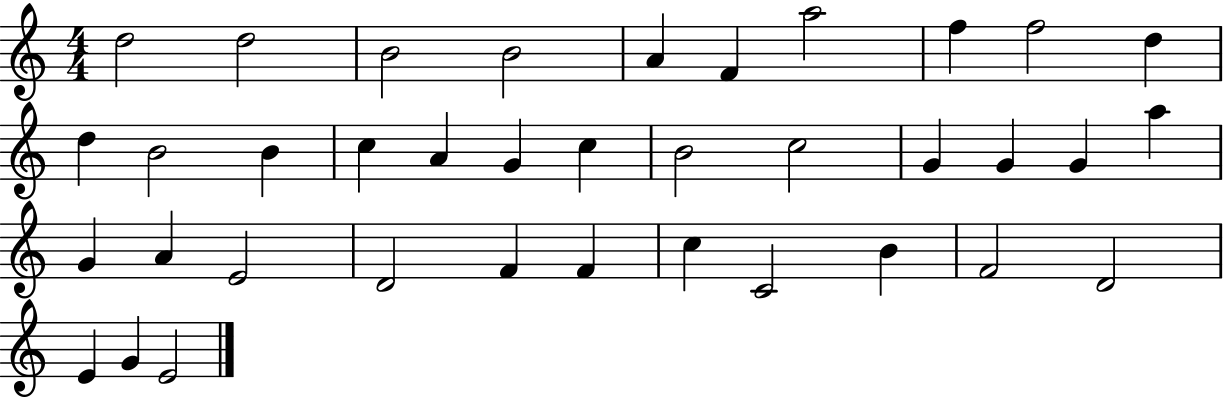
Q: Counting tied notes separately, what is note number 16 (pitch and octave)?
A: G4